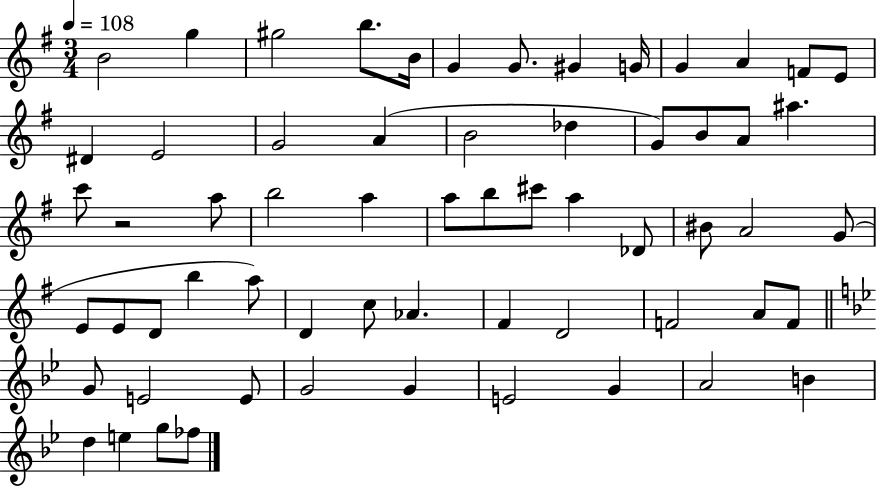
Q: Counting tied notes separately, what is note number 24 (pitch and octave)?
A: C6